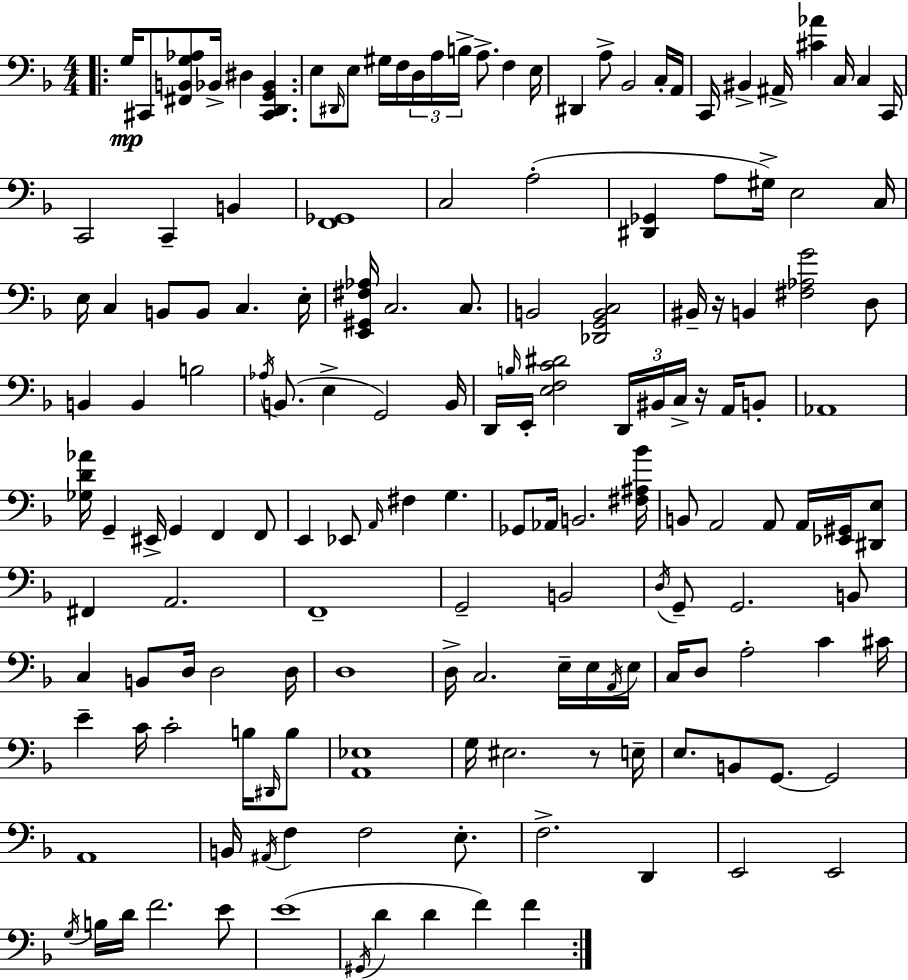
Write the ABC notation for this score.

X:1
T:
M:4/4
L:1/8
K:F clef=bass
|: !mp!G,/2 ^C,, [^F,,=B,,G,_A,] !accent!_B,,/2 ^D,2 [^C,,=D,,G,,_B,,]3 | E, {^D,,/2} E, ^G,/2 F,/2 (3=D,/2 A,/2 !accent!=B,/2 !accent!A,3/2 F,2 E,/2 | ^D,,2 !accent!A, B,,4 .C,/2 A,,/2 | C,,/2 !accent!^B,,2 !accent!^A,,/2 [^C_A]2 =C,/2 =C,2 =C,,/2 |
C,,4 !tenuto!C,,2 =B,,2 | [F,,_G,,]8 | C,4 (.A,4 | [^D,,_G,,]2 A, !accent!^G,/2) E,4 C,/2 |
E,/2 C,2 =B,, =B,, C,3 .E,/2 | [E,,^G,,^F,_A,]/2 C,6 C,3/2 | =B,,4 [_D,,G,,=B,,C,]4 | !tenuto!^B,,/2 z/2 =B,,2 [^F,_A,G]4 D, |
=B,,2 =B,,2 =B,4 | {/_A,/2} (=B,,3/2 !accent!E,2 G,,4) =B,,/2 | D,,/2 {=B,/2} .E,,/2 [E,F,C^D]4 (3=D,,/2 ^B,,/2 !accent!C,/2 z/2 A,,/2 .=B,, | _A,,8 |
[_G,D_A]/2 !tenuto!=G,,2 !accent!^E,,/2 =G,,2 F,,2 F,, | E,,2 _E,, {A,,/2} ^F,2 G,3 | _G,, _A,,/2 =B,,6 [^F,^A,_B]/2 | =B,, A,,4 A,, A,,/2 [_E,,^G,,]/2 [^D,,=E,] |
^F,,2 A,,6 | !tenuto!F,,8 | !tenuto!G,,4 =B,,4 | {/D,/2} !tenuto!G,, G,,6 =B,, |
C,2 =B,, D,/2 D,4 D,/2 | D,8 | !accent!D,/2 C,6 !tenuto!E,/2 E,/2 {/A,,/2} E,/2 | C,/2 D, .A,4 C2 ^C/2 |
!tenuto!E2 C/2 .C4 =B,/2 {^D,,/2} =B, | [A,,_E,]8 | G,/2 ^E,6 z !tenuto!=E,/2 | E,3/2 =B,, G,,3/2- G,,4 |
A,,8 | =B,,/2 {/^A,,/2} F,2 F,4 .E,3/2 | !accent!F,6 D,,2 | E,,4 E,,4 |
{/G,/2} =B,/2 D/2 F6 E | (E8 | {/^G,,/2} D2 D2 F2) F2 :|